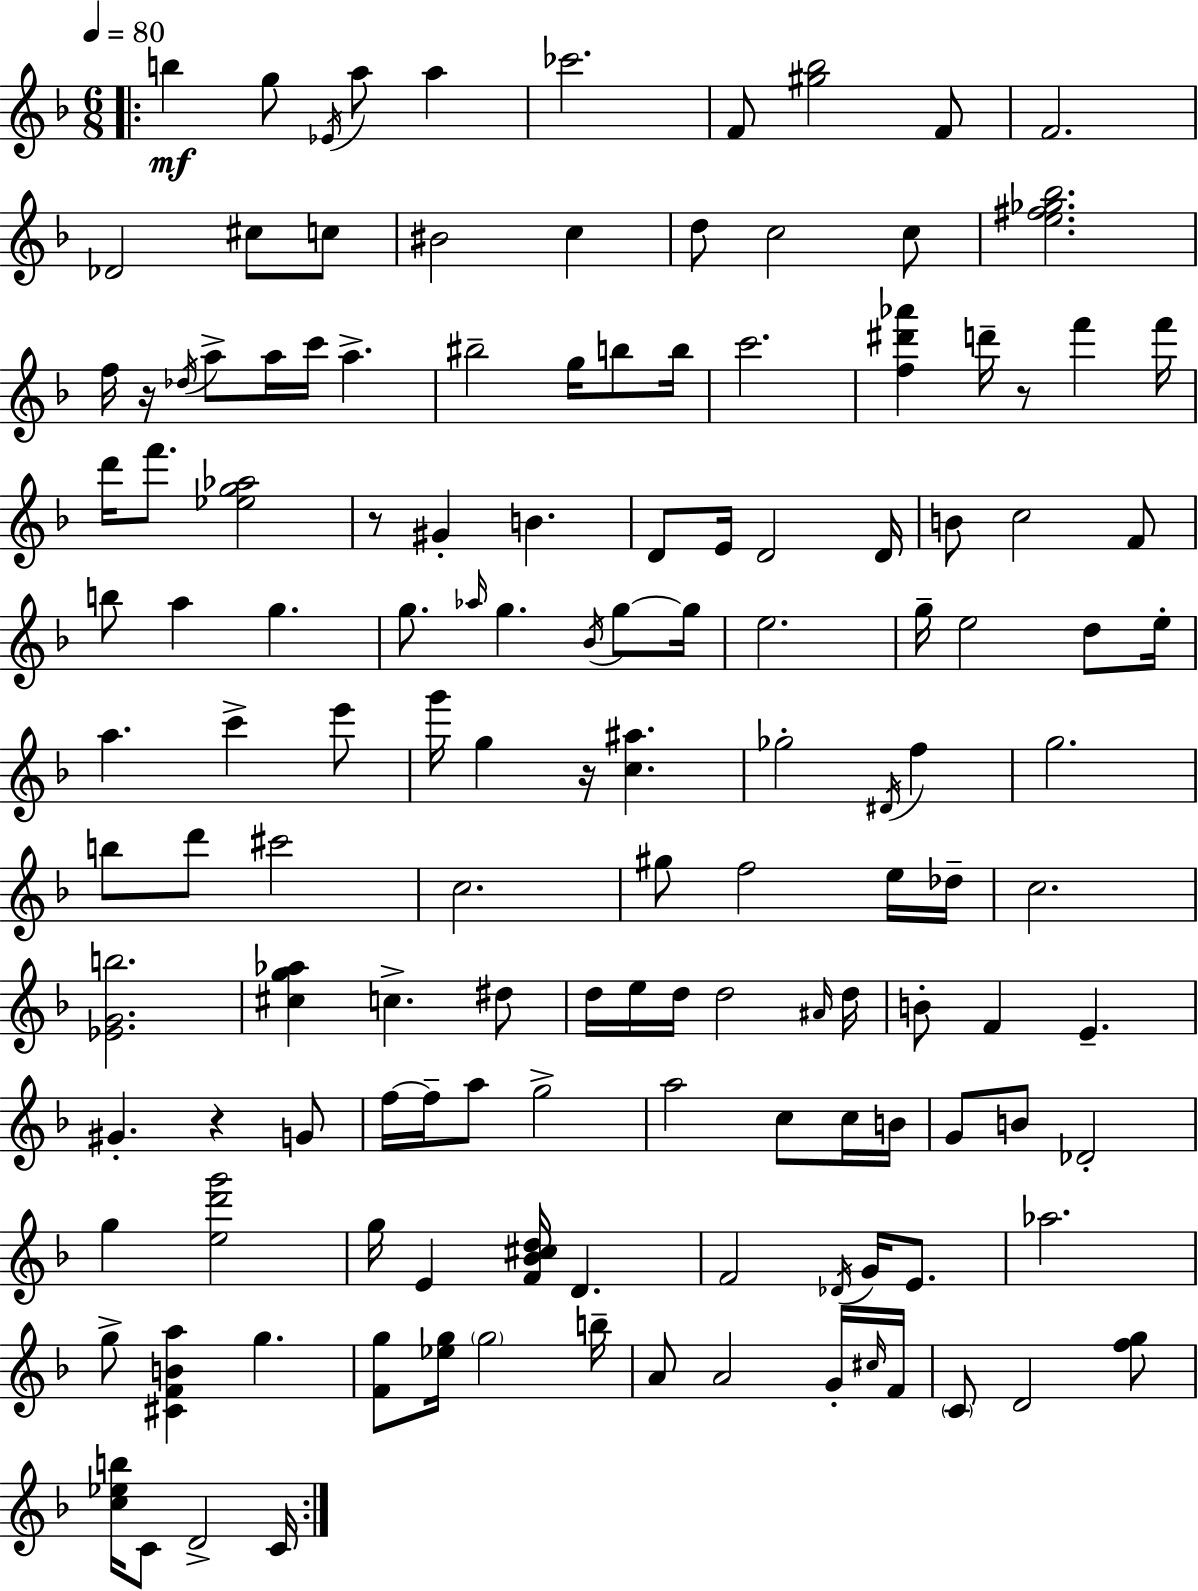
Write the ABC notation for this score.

X:1
T:
M:6/8
L:1/8
Q:1/4=80
K:F
|: !mf!=b2 g {/_E/2} a a2 | _c'6 | F [^gb]4 F | F6 |
_D4 ^c =c | ^B4 c2 | d c4 c | [e^f_gb]6 |
f/2 z/2 {/_d/2} !accent!a a/2 c'/2 !accent!a3 | !tenuto!^b4 g/2 =b =b/2 | c'6 | [f^d'_a']2 !tenuto!=d'/2 z f'2 f'/2 |
d'/2 f'3/2 [_eg_a]4 | z .^G2 =B3 | D E/2 D4 D/2 | =B c4 F |
=b a2 g3 | g3/2 {_a/2} g3 {/B/2} g- g/2 | e6 | !tenuto!g/2 e4 d .e/2 |
a3 !accent!c'2 e' | g'/2 g2 z/2 [c^a]3 | ._g4 {/^D/2} f2 | g6 |
=b d' ^c'4 | c6 | ^g f4 e/2 !tenuto!_d/2 | c6 |
[_EG=b]6 | [^cg_a]2 !accent!=c3 ^d | d/2 e/2 d/2 d4 {^A/2} d/2 | .=B F2 !tenuto!E3 |
.^G3 z2 =G | f/2- !tenuto!f/2 a !accent!g4 | a4 c c/2 =B/2 | G =B ._D4 |
g2 [ed'g']4 | g/2 E2 [FB^cd]/2 D3 | F4 {/_D/2} G/2 E3/2 | _a6 |
!accent!g [^CF=Ba]2 g3 | [Fg] [_eg]/2 g4 !tenuto!=b/2 | A A4 .G/2 {^c/2} F/2 | C D4 [fg] |
[c_e=b]/2 C !accent!D4 C/2 :|